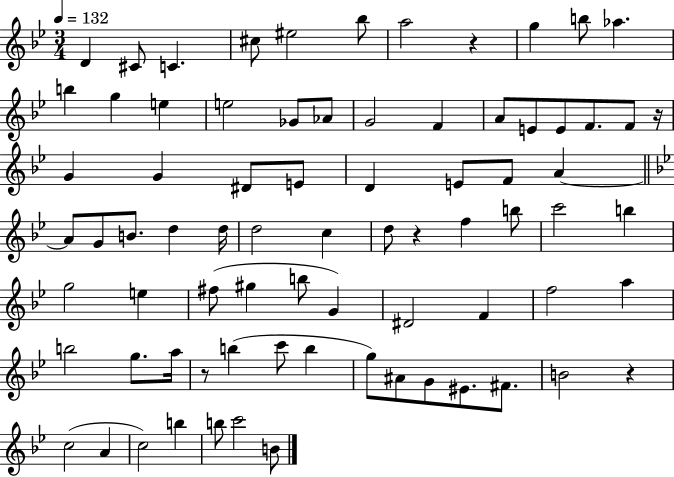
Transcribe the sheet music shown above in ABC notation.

X:1
T:
M:3/4
L:1/8
Q:1/4=132
K:Bb
D2 ^C =C3 | ^c ^e4 b | a4 z2 | g2 =b _a3 |
=b2 g2 =e2 | =e4 _G _A | G4 F2 | A =E =E F3/2 F z/2 |
G2 G2 ^D =E | D2 =E F A2- ||
K:Bb
A G =B3/2 d2 d/2 | d4 c2 | d z2 f2 =b | c'4 =b2 |
g4 =e2 | (^f ^g2 =b =G2) | ^D4 F2 | f4 a2 |
=b4 g3/2 a/2 | z (=b2 c' =b2 | g) ^A G ^E3/2 ^F3/2 | =B4 z2 |
(c4 A2 | c4) =b2 | =b c'4 =B |]